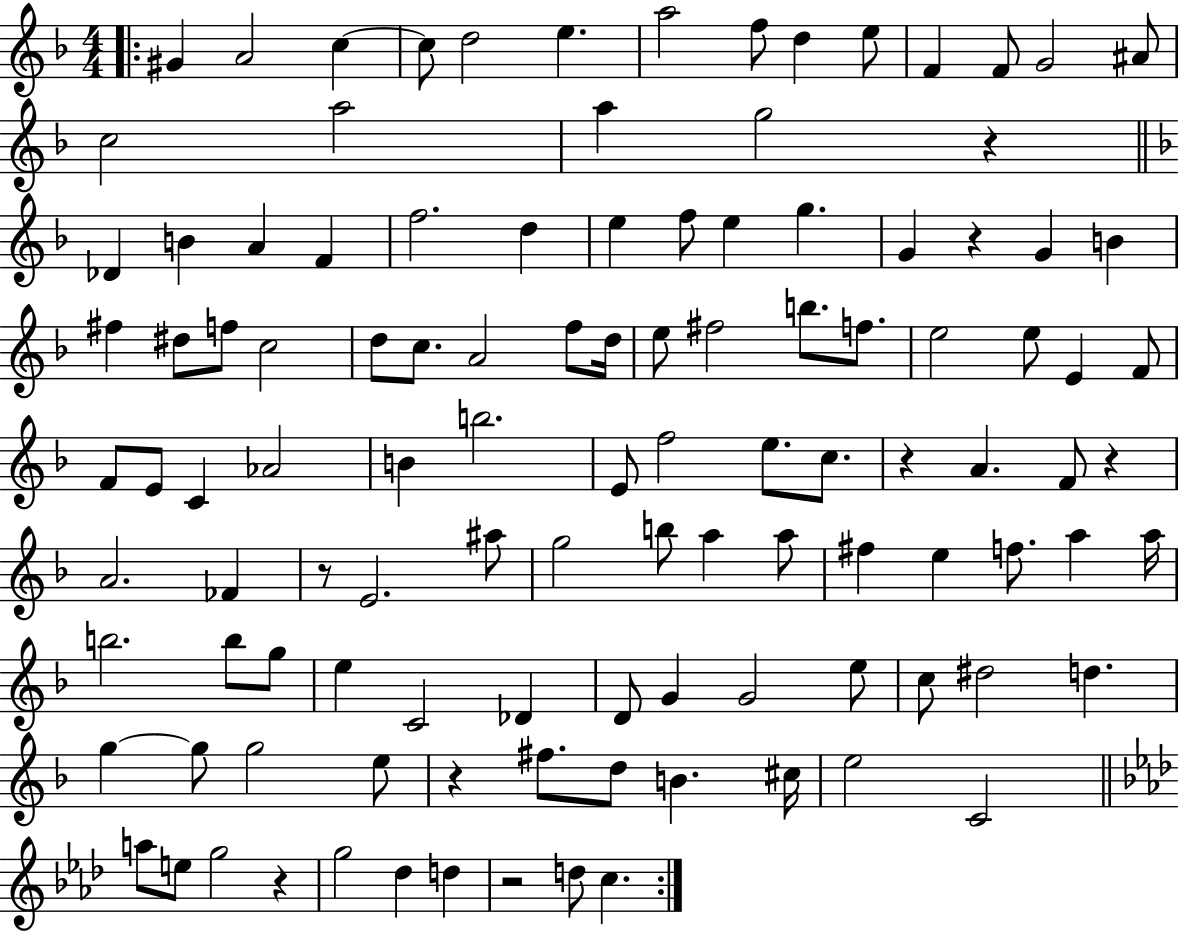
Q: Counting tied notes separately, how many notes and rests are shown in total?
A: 112